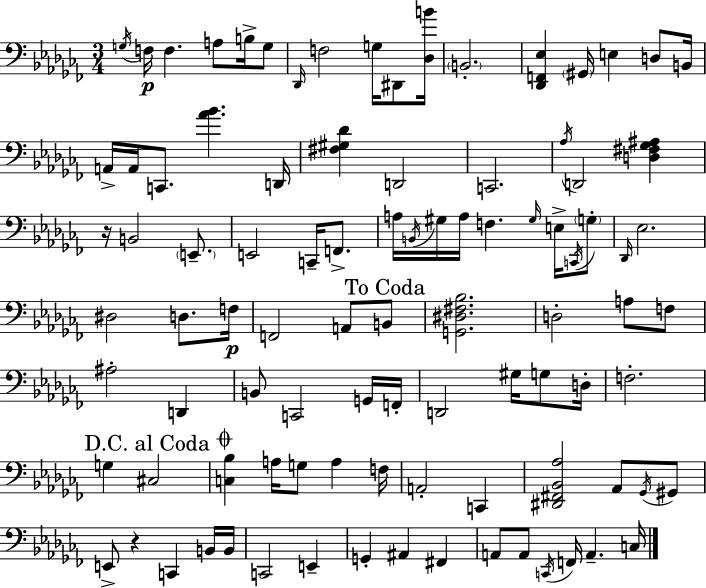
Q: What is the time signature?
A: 3/4